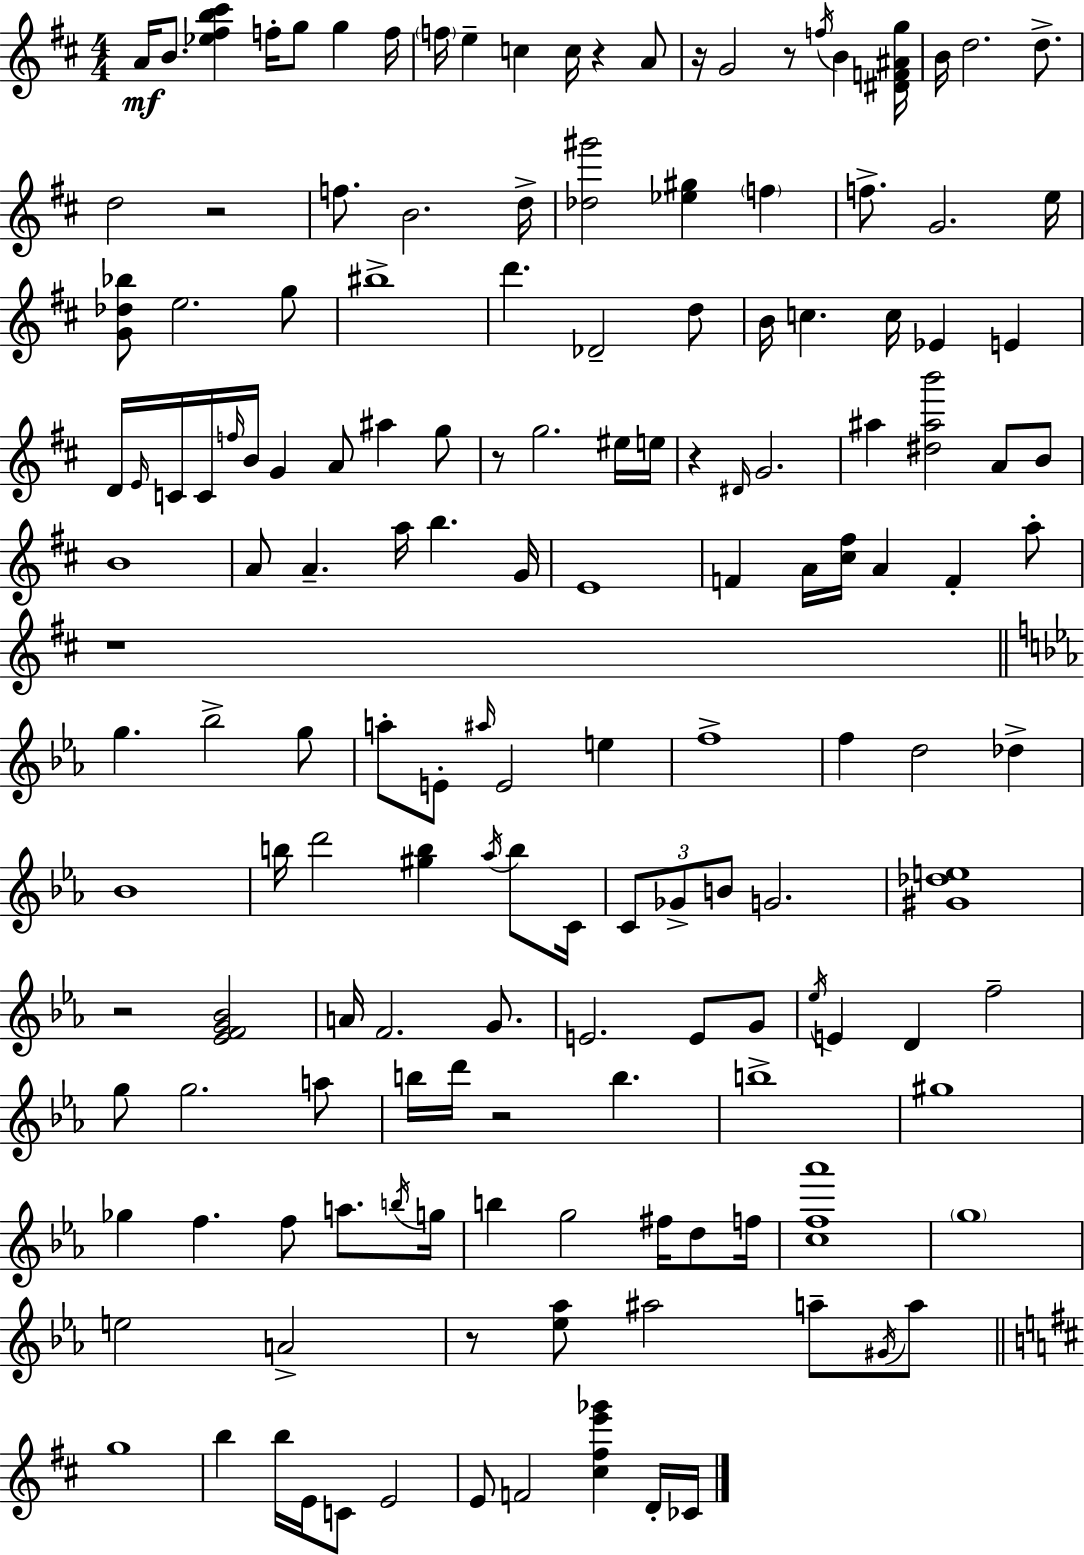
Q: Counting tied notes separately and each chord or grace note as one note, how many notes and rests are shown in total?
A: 157